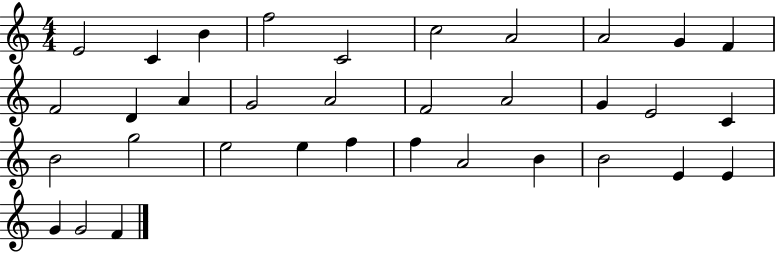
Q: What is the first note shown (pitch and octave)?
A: E4